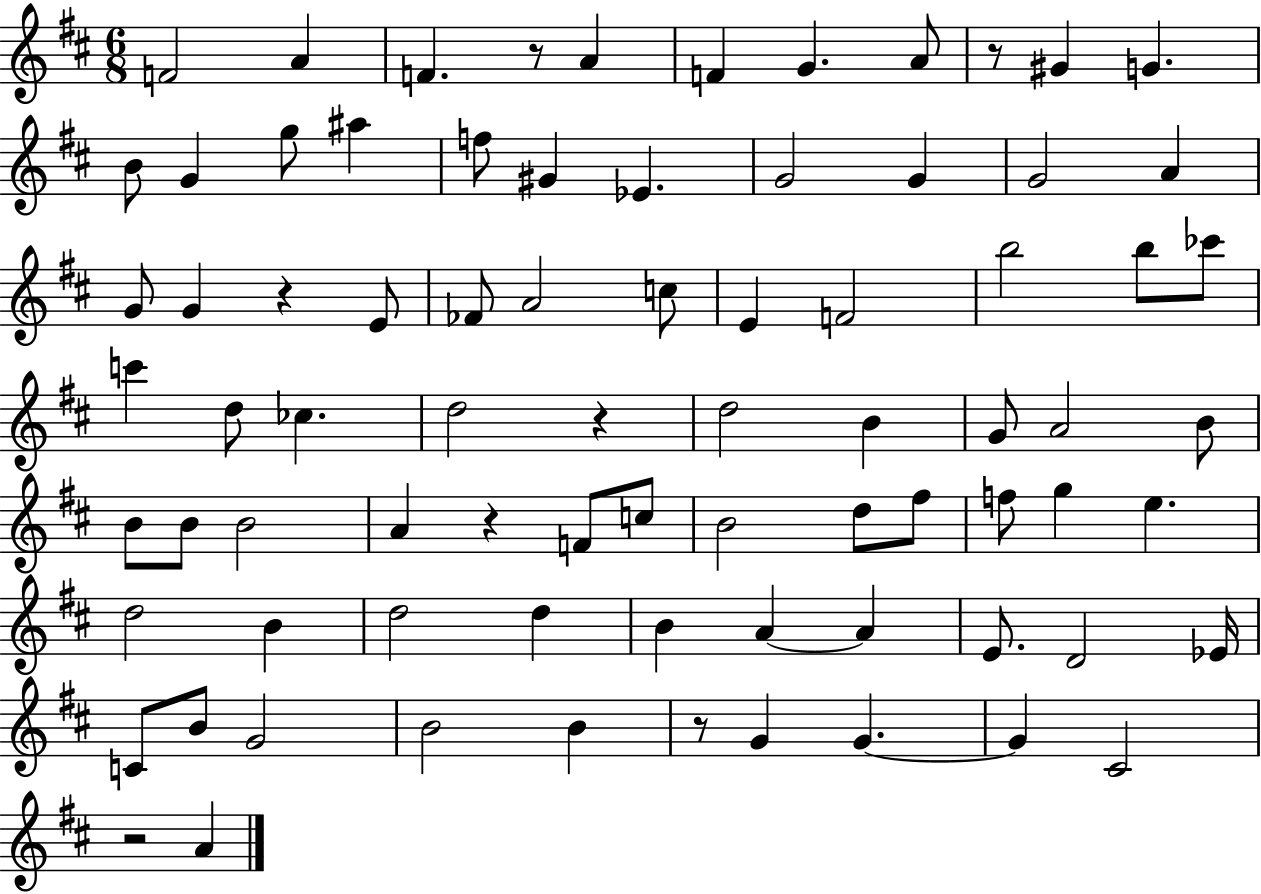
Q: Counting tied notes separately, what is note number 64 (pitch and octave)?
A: B4